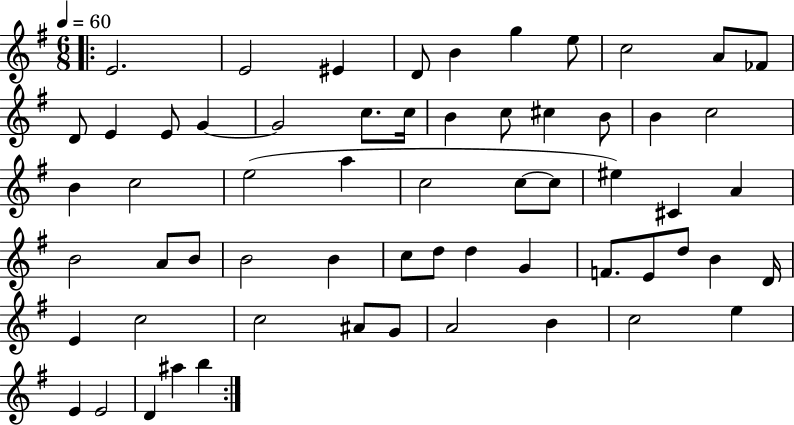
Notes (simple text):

E4/h. E4/h E#4/q D4/e B4/q G5/q E5/e C5/h A4/e Fb4/e D4/e E4/q E4/e G4/q G4/h C5/e. C5/s B4/q C5/e C#5/q B4/e B4/q C5/h B4/q C5/h E5/h A5/q C5/h C5/e C5/e E#5/q C#4/q A4/q B4/h A4/e B4/e B4/h B4/q C5/e D5/e D5/q G4/q F4/e. E4/e D5/e B4/q D4/s E4/q C5/h C5/h A#4/e G4/e A4/h B4/q C5/h E5/q E4/q E4/h D4/q A#5/q B5/q